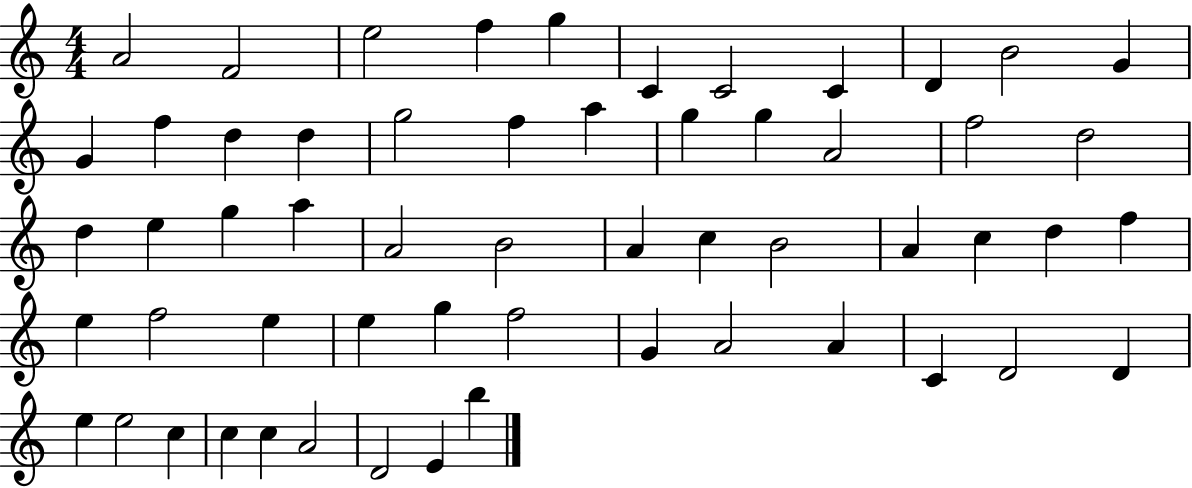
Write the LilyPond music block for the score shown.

{
  \clef treble
  \numericTimeSignature
  \time 4/4
  \key c \major
  a'2 f'2 | e''2 f''4 g''4 | c'4 c'2 c'4 | d'4 b'2 g'4 | \break g'4 f''4 d''4 d''4 | g''2 f''4 a''4 | g''4 g''4 a'2 | f''2 d''2 | \break d''4 e''4 g''4 a''4 | a'2 b'2 | a'4 c''4 b'2 | a'4 c''4 d''4 f''4 | \break e''4 f''2 e''4 | e''4 g''4 f''2 | g'4 a'2 a'4 | c'4 d'2 d'4 | \break e''4 e''2 c''4 | c''4 c''4 a'2 | d'2 e'4 b''4 | \bar "|."
}